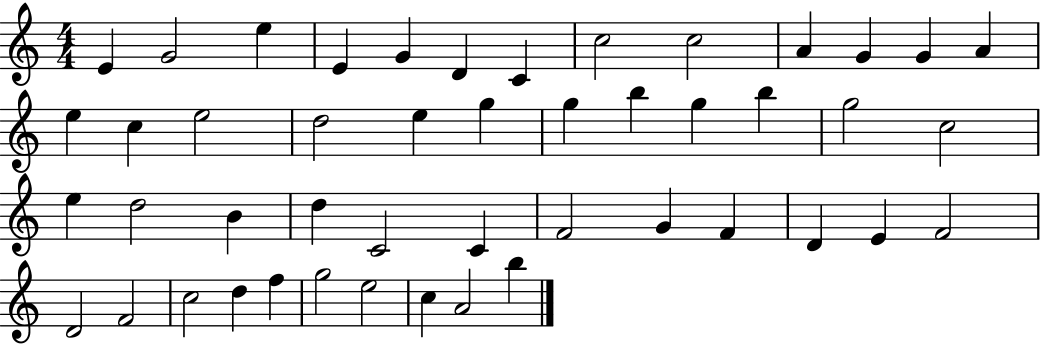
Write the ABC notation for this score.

X:1
T:
M:4/4
L:1/8
K:C
E2 G4 e2 | E2 G2 D2 C2 | c4 c4 | A2 G2 G2 A2 |
e2 c2 e4 | d4 e2 g2 | g2 b2 g2 b2 | g4 c4 |
e2 d4 B2 | d2 C4 C2 | F4 G2 F2 | D2 E2 F4 |
D4 F4 | c4 d2 f2 | g4 e4 | c2 A4 b2 |]